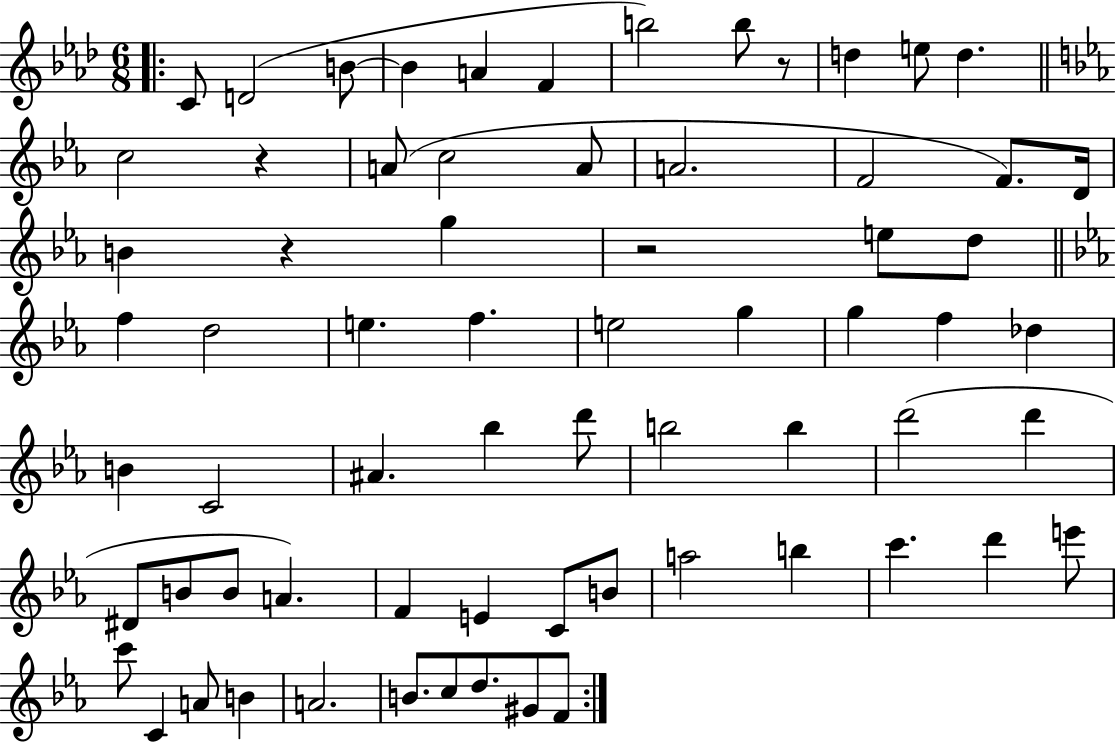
{
  \clef treble
  \numericTimeSignature
  \time 6/8
  \key aes \major
  \repeat volta 2 { \bar ".|:" c'8 d'2( b'8~ | b'4 a'4 f'4 | b''2) b''8 r8 | d''4 e''8 d''4. | \break \bar "||" \break \key ees \major c''2 r4 | a'8( c''2 a'8 | a'2. | f'2 f'8.) d'16 | \break b'4 r4 g''4 | r2 e''8 d''8 | \bar "||" \break \key c \minor f''4 d''2 | e''4. f''4. | e''2 g''4 | g''4 f''4 des''4 | \break b'4 c'2 | ais'4. bes''4 d'''8 | b''2 b''4 | d'''2( d'''4 | \break dis'8 b'8 b'8 a'4.) | f'4 e'4 c'8 b'8 | a''2 b''4 | c'''4. d'''4 e'''8 | \break c'''8 c'4 a'8 b'4 | a'2. | b'8. c''8 d''8. gis'8 f'8 | }
}